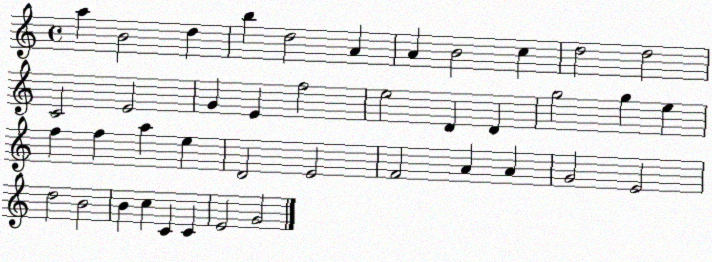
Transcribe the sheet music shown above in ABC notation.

X:1
T:
M:C
L:1/8
K:C
a2 B4 d2 | b2 d4 A2 | A2 B4 c2 | d4 d4 |
C4 E4 | G2 E2 f4 | e4 D2 D2 | g4 g2 e2 |
f2 f2 a2 e2 | D4 E4 | F4 A2 A2 | G4 E4 |
d4 B4 | B2 c2 C2 C2 | E4 G4 |]